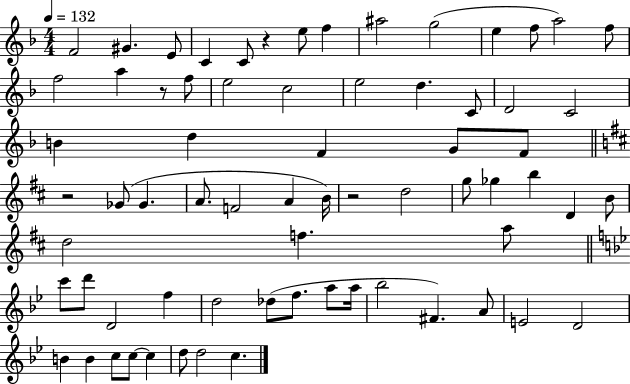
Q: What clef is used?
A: treble